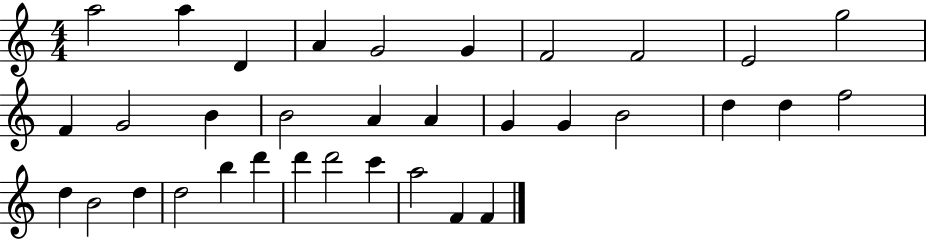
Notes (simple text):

A5/h A5/q D4/q A4/q G4/h G4/q F4/h F4/h E4/h G5/h F4/q G4/h B4/q B4/h A4/q A4/q G4/q G4/q B4/h D5/q D5/q F5/h D5/q B4/h D5/q D5/h B5/q D6/q D6/q D6/h C6/q A5/h F4/q F4/q